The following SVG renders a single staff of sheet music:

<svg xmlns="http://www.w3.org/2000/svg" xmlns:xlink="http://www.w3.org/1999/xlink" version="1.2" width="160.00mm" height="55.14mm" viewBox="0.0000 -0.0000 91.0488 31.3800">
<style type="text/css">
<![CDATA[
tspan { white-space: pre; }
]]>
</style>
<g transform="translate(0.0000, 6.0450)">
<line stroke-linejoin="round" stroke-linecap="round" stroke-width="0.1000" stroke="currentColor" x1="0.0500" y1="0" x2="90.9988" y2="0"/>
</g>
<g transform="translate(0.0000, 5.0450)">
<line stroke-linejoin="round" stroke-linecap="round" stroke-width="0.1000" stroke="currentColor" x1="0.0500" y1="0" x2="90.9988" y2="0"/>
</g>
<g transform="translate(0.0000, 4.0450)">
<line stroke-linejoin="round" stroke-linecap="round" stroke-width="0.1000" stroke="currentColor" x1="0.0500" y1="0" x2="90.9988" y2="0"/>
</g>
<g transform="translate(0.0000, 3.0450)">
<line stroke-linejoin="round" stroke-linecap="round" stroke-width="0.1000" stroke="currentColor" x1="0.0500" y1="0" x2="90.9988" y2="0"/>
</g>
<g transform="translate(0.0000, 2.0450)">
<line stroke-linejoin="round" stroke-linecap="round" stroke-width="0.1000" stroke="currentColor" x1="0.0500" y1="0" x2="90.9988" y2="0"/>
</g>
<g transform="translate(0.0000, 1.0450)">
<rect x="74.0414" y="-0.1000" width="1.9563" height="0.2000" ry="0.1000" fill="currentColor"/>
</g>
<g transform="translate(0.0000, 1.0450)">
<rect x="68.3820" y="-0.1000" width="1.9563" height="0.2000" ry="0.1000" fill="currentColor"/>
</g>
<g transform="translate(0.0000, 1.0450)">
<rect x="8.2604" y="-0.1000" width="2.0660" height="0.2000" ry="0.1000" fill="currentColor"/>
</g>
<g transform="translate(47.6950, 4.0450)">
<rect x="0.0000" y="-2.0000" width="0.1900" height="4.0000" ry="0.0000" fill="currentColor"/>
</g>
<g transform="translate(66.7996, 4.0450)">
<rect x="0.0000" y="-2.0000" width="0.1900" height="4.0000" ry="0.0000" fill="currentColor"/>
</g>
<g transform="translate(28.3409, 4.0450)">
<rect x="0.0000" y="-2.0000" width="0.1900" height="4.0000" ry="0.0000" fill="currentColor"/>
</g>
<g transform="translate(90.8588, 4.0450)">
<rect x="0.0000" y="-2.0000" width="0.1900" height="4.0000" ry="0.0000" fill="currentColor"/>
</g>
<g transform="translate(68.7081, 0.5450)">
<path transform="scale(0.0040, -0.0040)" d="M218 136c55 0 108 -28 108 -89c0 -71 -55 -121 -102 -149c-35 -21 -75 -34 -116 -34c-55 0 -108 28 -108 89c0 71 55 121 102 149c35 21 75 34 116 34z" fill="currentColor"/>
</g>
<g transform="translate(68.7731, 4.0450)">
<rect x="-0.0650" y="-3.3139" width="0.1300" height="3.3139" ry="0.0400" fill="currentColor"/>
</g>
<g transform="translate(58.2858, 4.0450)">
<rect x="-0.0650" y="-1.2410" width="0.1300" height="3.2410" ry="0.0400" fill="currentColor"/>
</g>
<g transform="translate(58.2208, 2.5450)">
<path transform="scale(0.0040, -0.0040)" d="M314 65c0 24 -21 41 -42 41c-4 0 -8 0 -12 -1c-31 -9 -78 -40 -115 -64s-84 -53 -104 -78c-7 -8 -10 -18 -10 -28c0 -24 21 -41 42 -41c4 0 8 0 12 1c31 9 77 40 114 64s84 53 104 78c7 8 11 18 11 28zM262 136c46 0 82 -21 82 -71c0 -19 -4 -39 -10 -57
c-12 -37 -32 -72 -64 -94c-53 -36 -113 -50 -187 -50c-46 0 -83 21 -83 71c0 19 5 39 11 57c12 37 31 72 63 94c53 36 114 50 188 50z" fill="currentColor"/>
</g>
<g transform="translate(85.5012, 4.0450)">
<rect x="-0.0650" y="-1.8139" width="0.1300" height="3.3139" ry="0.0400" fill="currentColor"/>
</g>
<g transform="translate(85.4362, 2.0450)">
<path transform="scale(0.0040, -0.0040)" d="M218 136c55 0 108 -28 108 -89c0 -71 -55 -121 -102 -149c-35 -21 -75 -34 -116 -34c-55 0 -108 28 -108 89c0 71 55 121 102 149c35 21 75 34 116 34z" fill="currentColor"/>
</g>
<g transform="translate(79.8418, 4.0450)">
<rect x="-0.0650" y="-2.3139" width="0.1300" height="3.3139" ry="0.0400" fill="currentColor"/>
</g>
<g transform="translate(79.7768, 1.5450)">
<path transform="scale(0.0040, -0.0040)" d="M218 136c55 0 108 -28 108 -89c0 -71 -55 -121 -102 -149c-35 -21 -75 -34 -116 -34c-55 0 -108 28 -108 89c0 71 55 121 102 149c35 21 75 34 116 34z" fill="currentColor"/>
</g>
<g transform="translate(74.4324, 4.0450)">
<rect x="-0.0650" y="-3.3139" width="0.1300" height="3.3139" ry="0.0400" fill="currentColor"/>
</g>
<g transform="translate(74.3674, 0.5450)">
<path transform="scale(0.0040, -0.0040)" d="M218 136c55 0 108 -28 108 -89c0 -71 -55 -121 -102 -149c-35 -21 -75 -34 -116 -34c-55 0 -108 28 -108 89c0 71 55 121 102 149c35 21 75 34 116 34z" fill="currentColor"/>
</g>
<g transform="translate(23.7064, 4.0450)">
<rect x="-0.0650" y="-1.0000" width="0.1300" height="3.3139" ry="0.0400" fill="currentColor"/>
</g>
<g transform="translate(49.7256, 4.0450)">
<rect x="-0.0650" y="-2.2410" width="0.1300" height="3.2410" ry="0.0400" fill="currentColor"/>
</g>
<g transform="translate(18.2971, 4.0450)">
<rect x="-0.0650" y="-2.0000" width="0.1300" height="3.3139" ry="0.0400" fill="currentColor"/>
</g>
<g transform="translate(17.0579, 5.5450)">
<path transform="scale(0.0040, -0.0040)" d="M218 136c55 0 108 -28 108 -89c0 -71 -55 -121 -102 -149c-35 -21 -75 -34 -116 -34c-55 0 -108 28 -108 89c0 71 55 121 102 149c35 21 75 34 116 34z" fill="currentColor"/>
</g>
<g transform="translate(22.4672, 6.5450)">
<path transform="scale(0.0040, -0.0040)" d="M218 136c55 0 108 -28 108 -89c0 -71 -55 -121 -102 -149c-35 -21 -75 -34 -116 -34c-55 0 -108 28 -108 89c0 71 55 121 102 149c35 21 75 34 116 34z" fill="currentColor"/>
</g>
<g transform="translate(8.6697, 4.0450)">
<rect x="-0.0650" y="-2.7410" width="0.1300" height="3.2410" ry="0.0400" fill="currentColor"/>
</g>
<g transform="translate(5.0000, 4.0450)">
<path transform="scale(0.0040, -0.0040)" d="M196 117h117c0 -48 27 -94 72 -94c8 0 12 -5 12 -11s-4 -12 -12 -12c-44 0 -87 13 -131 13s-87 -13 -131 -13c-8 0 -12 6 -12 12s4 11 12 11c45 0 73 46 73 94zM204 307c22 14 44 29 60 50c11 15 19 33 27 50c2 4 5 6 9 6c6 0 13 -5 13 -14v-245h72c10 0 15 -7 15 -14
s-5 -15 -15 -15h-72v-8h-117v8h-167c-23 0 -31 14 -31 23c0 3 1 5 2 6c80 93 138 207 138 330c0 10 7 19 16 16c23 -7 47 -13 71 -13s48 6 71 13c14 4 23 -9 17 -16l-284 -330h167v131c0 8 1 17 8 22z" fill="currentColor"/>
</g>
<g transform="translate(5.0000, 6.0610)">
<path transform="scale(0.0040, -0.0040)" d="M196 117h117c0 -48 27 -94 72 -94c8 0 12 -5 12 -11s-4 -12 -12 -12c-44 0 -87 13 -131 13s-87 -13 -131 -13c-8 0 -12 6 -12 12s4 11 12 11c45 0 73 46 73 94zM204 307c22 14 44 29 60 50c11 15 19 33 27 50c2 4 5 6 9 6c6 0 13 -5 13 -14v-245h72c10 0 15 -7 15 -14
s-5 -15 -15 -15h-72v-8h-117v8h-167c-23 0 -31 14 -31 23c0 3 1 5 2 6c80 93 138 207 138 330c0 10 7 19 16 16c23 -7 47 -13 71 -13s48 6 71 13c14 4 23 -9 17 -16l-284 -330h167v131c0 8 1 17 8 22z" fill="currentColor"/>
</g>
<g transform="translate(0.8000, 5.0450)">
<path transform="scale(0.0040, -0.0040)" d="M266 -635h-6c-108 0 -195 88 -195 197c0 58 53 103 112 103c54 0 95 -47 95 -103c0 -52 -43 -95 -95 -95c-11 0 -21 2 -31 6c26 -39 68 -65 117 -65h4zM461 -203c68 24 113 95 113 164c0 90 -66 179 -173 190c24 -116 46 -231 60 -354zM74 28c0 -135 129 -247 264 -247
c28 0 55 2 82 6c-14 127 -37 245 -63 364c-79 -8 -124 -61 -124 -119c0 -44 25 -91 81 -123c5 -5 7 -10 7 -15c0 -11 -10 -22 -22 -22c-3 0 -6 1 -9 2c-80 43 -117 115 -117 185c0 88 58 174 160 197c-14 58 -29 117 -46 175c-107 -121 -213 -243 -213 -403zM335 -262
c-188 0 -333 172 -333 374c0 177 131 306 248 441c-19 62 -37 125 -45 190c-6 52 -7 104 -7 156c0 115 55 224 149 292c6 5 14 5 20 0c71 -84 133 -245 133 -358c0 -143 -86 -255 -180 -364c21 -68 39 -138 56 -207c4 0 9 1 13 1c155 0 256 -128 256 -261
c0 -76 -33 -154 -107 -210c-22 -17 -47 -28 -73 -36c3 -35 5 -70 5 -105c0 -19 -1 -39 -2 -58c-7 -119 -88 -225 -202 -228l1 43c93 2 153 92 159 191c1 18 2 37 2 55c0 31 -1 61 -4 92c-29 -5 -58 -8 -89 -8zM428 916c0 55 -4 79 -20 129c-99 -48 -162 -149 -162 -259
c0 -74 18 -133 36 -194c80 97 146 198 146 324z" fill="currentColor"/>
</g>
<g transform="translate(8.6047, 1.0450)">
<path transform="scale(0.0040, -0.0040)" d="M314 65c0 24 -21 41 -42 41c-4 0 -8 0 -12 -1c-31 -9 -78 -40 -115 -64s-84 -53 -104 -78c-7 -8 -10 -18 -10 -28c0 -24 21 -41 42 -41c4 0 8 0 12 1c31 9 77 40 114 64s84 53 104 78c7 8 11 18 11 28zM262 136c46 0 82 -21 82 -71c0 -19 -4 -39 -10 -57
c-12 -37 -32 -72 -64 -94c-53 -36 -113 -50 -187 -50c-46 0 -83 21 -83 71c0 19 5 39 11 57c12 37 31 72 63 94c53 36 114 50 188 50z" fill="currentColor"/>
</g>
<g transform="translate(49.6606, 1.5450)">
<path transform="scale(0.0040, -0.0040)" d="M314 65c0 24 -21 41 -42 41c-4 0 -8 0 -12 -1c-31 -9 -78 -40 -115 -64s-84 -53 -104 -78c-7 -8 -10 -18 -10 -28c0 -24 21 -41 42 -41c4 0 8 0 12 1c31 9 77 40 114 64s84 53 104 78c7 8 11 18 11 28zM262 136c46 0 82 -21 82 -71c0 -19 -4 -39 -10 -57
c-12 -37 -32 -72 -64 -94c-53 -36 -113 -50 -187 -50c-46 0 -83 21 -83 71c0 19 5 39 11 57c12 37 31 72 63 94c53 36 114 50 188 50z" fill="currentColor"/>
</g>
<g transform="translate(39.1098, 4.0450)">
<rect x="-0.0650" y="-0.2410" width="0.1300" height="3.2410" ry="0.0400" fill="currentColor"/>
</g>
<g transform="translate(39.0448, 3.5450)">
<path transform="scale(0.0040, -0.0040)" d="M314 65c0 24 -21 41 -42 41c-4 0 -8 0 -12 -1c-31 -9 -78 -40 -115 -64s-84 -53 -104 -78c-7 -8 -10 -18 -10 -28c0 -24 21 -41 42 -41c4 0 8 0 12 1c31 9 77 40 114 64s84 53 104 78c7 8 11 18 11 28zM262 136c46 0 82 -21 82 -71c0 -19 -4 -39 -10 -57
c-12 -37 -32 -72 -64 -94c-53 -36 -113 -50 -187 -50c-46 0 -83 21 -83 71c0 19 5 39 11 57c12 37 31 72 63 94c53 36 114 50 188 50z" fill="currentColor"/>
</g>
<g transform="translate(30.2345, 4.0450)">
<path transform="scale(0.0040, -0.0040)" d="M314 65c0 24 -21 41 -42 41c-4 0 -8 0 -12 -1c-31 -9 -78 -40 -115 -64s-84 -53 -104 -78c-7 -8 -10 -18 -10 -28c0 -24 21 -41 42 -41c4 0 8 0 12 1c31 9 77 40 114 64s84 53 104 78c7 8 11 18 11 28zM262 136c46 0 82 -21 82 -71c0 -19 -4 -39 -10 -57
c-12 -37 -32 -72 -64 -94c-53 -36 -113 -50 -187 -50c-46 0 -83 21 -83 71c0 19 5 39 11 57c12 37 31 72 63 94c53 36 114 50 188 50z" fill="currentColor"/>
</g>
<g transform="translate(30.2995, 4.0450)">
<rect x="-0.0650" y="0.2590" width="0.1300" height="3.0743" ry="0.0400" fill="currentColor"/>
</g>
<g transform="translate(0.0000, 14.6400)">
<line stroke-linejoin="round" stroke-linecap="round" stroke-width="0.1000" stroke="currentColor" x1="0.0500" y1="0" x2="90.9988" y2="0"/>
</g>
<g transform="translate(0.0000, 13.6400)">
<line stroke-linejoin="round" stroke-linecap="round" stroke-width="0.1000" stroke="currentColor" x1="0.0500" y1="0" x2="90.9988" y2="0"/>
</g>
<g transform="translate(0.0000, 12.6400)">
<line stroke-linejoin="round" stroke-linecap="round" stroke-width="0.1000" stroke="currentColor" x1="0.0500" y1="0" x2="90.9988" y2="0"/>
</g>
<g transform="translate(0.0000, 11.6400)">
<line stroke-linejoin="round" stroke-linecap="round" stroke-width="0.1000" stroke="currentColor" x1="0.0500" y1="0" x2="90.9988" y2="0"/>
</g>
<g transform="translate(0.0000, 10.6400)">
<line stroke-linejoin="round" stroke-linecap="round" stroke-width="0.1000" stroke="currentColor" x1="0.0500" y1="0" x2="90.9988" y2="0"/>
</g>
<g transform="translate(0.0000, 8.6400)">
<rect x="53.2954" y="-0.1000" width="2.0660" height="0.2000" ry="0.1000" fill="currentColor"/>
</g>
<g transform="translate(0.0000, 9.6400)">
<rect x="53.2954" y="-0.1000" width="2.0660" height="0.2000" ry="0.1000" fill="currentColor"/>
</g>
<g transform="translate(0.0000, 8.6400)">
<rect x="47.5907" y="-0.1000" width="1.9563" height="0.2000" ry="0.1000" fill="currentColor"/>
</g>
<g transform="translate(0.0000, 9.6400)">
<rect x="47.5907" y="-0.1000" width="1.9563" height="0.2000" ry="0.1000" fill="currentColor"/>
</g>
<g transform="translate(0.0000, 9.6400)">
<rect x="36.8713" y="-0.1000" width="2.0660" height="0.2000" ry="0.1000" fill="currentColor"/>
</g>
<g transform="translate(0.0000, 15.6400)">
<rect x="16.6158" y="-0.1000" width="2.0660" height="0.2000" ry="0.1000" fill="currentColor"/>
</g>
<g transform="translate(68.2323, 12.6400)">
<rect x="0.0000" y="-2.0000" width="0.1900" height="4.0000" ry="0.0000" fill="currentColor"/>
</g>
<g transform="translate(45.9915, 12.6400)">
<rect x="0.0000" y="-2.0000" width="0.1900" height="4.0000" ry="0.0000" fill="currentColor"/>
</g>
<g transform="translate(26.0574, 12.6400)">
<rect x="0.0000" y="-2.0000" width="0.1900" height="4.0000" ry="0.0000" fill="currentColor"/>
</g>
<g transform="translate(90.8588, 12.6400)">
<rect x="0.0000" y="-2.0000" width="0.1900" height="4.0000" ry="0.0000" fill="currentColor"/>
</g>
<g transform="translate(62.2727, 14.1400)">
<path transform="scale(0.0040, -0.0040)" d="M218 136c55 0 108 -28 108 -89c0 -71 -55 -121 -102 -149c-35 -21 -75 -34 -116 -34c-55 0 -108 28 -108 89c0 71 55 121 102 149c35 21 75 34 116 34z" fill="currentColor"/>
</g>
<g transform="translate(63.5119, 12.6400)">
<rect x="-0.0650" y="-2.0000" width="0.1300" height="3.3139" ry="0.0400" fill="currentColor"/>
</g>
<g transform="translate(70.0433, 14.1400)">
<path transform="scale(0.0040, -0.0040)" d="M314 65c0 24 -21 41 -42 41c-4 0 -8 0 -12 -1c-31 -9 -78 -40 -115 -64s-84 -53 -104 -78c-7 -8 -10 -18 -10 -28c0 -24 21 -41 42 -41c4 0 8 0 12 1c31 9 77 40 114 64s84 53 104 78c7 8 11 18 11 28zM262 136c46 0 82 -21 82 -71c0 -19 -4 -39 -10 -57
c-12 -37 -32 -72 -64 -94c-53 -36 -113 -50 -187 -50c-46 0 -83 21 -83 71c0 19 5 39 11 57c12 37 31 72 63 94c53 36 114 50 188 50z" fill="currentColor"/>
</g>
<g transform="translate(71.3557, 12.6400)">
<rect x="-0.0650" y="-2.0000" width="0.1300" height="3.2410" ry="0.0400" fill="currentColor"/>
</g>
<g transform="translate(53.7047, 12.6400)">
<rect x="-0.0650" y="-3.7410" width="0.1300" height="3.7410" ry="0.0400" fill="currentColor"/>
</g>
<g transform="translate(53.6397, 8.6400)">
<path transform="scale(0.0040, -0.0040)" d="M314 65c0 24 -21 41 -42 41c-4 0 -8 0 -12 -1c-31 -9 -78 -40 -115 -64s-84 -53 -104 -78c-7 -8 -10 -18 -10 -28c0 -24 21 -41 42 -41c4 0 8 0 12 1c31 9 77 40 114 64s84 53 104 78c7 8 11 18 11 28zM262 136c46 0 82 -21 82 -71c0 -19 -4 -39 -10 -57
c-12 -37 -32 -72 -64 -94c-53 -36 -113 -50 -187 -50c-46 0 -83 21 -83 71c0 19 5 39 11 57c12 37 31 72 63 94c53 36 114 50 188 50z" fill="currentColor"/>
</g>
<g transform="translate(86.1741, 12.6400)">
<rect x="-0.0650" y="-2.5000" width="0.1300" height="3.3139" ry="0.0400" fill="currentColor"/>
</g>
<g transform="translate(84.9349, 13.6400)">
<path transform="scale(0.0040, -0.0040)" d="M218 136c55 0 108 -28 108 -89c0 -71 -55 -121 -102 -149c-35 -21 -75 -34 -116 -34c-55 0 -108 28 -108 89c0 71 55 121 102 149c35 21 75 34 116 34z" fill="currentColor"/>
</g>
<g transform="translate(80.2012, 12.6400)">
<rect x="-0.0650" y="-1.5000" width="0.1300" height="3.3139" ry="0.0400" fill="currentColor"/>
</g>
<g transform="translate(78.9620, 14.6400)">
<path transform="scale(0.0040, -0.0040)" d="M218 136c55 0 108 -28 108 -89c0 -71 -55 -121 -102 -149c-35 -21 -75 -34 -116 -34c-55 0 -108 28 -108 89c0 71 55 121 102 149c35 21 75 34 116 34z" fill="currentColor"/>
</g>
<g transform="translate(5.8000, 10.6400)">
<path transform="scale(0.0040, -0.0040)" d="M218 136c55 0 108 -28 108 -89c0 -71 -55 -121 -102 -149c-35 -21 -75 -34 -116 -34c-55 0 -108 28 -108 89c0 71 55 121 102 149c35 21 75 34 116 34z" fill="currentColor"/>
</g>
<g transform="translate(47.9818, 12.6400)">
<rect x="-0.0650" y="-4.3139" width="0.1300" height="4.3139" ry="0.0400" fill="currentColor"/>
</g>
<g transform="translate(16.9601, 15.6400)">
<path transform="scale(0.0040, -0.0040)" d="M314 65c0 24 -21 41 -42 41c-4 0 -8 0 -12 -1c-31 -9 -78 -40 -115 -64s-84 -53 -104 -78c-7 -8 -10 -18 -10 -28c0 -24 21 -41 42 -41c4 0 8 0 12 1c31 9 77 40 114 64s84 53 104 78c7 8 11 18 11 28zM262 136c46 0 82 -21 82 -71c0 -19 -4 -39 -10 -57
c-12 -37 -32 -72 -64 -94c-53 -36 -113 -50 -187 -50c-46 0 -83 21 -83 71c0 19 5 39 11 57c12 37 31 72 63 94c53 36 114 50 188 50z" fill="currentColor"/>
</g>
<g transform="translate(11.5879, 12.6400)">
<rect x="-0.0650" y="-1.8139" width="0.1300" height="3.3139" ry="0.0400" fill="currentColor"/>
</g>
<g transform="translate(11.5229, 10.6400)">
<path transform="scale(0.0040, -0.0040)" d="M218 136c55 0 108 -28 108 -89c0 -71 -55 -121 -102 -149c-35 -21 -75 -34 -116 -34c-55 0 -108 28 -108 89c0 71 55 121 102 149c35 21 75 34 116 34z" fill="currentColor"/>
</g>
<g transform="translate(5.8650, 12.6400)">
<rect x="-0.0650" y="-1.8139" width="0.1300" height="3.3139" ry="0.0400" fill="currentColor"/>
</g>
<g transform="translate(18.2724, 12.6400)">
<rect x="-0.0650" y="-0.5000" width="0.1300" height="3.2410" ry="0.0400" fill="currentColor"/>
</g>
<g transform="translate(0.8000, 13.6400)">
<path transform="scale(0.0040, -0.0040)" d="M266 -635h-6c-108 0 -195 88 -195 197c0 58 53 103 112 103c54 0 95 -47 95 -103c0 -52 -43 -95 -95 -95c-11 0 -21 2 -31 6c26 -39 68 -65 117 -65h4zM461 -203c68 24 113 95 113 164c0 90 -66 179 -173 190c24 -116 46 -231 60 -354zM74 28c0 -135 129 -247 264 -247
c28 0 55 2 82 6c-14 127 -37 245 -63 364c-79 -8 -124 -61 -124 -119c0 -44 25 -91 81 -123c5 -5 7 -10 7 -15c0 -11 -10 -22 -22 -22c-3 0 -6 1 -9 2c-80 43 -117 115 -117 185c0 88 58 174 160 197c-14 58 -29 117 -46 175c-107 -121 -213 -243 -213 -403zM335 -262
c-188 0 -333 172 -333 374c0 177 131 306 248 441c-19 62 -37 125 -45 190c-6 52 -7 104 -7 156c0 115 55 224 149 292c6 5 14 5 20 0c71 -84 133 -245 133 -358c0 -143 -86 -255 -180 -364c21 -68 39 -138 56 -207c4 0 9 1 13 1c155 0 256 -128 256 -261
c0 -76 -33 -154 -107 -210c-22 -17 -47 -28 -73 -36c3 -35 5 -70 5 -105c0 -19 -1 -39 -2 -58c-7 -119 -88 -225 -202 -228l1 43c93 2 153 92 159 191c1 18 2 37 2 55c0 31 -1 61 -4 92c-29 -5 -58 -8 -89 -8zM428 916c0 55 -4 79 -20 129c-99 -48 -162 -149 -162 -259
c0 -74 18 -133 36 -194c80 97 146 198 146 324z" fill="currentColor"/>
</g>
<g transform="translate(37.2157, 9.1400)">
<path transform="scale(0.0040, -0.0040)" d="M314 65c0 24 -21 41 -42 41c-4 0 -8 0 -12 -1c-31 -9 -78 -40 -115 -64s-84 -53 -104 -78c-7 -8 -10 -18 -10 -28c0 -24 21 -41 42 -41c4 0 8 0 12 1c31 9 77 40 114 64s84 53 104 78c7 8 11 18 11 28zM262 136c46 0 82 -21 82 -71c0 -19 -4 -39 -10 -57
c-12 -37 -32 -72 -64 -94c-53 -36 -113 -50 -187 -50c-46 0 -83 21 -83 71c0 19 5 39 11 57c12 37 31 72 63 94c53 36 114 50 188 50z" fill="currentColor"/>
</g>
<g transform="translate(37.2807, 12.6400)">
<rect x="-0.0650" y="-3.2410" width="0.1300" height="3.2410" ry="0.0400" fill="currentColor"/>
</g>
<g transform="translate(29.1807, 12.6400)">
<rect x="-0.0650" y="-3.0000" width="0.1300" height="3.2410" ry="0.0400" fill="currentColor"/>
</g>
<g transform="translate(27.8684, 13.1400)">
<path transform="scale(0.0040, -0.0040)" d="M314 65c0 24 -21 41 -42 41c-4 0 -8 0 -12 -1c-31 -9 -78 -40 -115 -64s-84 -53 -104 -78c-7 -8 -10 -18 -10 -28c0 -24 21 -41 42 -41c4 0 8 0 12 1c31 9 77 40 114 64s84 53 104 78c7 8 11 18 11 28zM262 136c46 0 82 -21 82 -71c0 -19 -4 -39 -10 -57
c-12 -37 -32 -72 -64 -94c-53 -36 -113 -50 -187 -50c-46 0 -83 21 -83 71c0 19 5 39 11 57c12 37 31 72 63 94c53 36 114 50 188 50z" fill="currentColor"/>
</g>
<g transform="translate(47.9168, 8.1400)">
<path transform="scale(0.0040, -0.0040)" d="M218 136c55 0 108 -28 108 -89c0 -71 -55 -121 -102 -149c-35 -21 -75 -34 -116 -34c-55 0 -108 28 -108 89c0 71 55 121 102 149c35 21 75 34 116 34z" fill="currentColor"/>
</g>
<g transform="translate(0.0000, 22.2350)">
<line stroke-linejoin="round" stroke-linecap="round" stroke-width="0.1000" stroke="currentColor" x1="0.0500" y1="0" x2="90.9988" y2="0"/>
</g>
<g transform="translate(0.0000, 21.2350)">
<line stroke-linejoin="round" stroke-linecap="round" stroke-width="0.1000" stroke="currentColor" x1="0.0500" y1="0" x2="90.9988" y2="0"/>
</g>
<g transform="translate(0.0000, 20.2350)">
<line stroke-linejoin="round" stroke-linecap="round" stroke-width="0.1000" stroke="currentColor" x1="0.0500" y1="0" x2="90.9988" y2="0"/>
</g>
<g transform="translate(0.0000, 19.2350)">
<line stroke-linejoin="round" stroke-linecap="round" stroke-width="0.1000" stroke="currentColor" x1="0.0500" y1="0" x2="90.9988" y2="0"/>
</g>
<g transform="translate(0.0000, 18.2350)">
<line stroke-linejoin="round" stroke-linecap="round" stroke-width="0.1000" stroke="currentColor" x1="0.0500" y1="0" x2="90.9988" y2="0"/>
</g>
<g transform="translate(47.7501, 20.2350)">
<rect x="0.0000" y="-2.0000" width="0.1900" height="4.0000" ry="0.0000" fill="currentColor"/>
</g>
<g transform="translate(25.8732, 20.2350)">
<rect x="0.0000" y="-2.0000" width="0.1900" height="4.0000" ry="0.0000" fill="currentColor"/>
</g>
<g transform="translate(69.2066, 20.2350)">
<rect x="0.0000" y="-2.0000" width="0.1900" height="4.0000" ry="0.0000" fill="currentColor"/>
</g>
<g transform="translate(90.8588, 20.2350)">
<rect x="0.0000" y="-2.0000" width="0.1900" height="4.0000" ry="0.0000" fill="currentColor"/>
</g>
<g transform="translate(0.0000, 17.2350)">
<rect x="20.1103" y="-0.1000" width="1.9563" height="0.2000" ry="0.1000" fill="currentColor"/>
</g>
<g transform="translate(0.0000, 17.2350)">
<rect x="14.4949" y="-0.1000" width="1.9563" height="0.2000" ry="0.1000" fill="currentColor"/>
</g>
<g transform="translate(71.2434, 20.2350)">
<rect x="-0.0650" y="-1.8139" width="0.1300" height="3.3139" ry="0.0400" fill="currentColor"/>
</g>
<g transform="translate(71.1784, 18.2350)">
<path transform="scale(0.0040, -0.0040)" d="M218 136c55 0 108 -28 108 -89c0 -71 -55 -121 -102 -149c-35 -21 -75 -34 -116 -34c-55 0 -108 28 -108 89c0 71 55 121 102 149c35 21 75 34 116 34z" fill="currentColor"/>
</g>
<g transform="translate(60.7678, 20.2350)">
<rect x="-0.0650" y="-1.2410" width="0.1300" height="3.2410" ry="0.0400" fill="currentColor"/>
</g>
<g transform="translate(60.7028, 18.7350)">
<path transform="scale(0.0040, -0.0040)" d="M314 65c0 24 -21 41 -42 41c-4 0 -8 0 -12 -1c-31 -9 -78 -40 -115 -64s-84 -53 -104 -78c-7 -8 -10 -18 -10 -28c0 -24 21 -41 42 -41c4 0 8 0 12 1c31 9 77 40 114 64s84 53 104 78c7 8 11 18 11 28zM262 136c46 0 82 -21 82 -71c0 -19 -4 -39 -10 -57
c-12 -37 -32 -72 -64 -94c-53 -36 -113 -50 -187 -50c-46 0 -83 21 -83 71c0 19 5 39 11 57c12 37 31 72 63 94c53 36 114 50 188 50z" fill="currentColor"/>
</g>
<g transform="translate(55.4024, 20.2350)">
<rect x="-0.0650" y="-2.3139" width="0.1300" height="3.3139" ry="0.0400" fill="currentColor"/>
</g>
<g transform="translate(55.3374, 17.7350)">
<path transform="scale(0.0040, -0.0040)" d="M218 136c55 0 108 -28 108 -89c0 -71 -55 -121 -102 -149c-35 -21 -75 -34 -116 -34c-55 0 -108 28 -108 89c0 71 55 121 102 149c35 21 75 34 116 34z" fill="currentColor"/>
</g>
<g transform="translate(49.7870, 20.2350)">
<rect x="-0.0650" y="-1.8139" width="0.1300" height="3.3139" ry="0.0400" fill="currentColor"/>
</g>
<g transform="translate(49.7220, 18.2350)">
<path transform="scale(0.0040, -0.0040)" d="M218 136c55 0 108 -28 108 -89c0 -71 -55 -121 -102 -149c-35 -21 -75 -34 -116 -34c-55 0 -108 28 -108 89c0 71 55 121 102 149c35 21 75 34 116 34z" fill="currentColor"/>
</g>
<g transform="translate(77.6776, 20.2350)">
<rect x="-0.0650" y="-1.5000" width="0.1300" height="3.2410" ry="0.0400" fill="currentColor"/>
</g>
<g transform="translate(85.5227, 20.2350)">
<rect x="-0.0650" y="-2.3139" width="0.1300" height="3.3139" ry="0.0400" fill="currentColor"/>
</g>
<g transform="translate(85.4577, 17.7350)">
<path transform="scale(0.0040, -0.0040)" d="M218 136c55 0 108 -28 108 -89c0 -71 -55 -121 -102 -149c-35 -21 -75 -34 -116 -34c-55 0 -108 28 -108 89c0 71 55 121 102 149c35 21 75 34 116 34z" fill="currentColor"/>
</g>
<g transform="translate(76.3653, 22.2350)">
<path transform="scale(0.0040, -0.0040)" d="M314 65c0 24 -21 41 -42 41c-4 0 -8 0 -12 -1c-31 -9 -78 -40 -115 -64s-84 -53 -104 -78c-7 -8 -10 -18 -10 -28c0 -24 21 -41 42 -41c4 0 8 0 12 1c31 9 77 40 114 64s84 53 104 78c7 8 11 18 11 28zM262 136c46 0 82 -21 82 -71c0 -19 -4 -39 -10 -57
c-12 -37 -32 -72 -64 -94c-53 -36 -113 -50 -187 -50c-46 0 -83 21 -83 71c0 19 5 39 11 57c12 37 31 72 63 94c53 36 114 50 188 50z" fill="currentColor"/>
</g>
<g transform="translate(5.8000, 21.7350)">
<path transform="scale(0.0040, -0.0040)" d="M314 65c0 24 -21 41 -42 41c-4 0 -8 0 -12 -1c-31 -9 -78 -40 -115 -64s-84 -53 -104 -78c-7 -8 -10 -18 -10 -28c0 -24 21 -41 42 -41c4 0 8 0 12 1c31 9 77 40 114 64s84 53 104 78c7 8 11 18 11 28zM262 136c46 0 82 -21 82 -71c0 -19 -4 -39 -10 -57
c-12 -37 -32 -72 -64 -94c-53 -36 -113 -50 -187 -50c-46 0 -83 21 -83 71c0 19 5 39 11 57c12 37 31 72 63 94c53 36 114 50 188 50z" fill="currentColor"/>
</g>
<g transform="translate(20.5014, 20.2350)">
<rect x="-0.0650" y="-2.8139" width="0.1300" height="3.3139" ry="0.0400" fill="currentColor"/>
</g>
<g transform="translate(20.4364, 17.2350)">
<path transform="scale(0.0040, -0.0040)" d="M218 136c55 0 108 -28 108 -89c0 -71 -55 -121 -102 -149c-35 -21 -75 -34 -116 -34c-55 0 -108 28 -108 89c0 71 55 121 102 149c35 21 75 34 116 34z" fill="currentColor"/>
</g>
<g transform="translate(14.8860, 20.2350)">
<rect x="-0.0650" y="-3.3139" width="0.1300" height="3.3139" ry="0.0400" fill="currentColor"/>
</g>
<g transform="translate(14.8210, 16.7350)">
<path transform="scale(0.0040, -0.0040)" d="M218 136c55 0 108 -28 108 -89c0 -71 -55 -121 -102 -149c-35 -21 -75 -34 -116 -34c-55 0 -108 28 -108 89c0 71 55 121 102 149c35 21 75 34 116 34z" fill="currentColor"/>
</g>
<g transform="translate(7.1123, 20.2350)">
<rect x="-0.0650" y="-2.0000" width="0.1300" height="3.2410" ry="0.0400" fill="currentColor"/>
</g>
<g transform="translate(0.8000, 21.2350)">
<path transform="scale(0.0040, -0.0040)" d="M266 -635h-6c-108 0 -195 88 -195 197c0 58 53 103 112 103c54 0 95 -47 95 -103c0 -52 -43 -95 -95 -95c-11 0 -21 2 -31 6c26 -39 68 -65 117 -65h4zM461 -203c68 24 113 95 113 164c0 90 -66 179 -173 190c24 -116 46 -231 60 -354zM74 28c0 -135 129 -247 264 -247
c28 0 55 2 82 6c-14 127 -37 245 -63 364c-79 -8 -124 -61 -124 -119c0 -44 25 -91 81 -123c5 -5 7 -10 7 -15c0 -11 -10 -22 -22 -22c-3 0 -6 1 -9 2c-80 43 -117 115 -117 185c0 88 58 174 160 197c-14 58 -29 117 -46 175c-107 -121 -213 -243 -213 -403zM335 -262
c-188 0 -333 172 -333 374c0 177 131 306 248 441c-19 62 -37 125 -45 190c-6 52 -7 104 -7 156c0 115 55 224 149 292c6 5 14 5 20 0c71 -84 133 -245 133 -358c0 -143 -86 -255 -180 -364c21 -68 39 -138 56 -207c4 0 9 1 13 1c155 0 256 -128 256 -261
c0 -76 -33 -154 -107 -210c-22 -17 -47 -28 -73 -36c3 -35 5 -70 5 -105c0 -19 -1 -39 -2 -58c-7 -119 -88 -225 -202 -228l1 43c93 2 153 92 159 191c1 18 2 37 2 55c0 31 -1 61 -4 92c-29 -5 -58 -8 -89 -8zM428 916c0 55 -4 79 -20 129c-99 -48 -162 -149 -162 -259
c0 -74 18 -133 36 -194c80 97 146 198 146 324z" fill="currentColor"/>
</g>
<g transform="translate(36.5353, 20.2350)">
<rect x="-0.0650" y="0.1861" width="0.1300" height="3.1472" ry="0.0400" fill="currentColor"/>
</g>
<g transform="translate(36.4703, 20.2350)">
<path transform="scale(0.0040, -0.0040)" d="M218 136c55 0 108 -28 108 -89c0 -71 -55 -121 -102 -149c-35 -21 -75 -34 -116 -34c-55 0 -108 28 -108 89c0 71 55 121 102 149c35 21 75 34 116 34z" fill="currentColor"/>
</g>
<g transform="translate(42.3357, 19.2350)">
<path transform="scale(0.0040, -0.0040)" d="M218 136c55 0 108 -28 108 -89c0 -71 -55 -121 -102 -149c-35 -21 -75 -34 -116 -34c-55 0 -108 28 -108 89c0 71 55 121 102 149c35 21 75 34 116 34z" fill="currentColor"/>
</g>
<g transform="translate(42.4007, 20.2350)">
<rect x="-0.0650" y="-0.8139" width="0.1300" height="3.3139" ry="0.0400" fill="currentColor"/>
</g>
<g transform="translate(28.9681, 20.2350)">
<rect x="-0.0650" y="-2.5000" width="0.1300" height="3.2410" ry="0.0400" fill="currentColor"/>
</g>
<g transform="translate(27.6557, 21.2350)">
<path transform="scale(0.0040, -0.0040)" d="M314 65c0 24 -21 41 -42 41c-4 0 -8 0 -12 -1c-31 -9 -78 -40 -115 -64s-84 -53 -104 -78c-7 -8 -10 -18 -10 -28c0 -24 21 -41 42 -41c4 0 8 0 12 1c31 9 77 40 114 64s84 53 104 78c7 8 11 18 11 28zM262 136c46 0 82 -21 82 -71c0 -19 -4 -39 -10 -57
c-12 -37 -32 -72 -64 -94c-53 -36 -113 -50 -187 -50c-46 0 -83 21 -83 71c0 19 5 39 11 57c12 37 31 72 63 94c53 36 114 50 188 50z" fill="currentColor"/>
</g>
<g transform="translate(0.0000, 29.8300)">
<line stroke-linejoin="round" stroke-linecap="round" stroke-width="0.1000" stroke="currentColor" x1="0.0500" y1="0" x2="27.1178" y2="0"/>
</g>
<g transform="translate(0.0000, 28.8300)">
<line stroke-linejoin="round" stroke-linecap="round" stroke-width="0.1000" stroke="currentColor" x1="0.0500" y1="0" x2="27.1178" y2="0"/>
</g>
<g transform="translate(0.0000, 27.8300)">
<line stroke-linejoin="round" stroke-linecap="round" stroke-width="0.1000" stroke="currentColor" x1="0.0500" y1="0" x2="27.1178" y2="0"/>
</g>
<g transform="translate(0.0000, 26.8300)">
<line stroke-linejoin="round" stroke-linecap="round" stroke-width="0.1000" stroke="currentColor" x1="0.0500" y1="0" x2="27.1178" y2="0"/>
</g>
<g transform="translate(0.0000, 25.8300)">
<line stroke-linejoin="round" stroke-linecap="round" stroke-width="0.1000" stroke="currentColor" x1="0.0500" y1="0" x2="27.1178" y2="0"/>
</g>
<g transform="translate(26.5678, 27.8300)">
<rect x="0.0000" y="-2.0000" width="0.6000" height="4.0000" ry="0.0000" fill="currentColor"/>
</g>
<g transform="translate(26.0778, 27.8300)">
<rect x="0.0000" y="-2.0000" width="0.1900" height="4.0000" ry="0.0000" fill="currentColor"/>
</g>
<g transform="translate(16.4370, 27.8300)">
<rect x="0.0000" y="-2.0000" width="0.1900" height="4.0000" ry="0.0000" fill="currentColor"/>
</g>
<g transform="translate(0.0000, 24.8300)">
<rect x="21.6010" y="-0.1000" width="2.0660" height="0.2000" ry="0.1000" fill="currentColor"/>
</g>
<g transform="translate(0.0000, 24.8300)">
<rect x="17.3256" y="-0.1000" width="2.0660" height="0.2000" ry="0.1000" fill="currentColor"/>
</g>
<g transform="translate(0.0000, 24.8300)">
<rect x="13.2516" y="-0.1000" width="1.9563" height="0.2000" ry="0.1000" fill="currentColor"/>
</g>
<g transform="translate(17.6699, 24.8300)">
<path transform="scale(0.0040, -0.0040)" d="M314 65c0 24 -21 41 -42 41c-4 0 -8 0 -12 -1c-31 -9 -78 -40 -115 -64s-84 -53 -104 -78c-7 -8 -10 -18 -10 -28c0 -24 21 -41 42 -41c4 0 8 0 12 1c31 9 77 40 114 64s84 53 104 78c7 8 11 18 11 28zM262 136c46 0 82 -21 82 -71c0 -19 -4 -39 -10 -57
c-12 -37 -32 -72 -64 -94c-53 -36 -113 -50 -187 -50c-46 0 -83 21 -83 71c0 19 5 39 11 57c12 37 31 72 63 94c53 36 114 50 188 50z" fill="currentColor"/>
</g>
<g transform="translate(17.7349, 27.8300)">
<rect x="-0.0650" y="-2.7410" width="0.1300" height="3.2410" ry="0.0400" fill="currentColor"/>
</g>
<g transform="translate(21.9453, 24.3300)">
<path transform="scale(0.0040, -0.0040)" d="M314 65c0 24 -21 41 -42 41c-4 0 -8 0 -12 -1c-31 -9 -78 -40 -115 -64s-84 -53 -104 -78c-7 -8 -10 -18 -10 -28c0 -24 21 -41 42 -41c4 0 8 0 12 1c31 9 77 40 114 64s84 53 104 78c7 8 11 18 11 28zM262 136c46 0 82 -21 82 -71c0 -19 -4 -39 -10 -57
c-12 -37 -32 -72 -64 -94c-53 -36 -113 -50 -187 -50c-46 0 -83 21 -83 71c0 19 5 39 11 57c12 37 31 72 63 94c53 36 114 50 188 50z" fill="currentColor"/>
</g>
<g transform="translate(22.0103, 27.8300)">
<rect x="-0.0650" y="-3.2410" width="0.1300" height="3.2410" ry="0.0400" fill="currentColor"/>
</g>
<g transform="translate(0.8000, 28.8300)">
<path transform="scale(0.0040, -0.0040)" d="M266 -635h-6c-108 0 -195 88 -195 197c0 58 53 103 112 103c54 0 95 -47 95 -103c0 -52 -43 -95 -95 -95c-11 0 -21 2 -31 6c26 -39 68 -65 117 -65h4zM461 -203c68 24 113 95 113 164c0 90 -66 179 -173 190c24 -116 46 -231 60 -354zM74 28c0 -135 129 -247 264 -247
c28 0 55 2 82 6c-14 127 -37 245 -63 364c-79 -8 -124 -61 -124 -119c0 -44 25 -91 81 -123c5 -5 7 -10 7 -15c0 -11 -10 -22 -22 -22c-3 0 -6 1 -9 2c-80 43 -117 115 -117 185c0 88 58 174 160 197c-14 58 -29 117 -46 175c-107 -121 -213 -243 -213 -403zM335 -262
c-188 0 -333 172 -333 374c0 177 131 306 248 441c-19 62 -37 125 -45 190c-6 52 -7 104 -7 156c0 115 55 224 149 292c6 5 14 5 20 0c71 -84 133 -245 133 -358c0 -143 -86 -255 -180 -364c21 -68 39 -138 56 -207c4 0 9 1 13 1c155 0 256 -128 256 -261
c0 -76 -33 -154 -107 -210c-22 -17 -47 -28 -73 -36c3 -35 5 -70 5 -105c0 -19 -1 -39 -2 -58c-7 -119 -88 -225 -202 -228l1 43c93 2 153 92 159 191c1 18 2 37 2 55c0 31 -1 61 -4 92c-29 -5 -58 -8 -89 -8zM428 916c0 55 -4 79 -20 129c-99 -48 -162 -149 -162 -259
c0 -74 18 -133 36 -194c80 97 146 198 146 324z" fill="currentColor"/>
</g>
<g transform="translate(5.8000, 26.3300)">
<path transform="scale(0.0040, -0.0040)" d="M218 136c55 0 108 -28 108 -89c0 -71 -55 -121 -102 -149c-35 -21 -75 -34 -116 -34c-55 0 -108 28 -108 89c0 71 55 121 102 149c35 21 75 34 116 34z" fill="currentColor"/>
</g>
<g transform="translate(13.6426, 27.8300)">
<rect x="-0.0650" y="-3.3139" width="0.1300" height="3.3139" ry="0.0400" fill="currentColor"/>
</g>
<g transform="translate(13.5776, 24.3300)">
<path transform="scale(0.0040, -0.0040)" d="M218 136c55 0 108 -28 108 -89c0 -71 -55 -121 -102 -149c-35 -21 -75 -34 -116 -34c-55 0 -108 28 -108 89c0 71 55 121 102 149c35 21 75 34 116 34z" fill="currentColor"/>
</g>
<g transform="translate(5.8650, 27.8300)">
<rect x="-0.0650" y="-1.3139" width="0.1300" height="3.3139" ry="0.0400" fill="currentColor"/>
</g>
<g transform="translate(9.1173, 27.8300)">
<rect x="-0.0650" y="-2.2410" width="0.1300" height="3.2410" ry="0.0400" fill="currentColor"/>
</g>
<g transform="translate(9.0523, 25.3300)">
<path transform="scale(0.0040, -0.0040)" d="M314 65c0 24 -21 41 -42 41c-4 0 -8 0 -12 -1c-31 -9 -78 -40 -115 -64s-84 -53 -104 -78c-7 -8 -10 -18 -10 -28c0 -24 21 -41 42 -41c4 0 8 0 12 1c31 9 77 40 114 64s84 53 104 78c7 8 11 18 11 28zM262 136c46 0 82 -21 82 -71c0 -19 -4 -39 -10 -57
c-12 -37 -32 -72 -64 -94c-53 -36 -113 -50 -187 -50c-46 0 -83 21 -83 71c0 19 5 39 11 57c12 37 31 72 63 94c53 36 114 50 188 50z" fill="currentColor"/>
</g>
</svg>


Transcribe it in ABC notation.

X:1
T:
M:4/4
L:1/8
K:C
a4 F2 D2 | B4 c4 | g4 e4 | b2 b2 g2 f2 |
f2 f2 C4 | A4 b4 | d'2 c'4 F2 | F4 E2 G2 |
F4 b2 a2 | G4 B2 d2 | f2 g2 e4 | f2 E4 g2 |
e2 g4 b2 | a4 b4 |]